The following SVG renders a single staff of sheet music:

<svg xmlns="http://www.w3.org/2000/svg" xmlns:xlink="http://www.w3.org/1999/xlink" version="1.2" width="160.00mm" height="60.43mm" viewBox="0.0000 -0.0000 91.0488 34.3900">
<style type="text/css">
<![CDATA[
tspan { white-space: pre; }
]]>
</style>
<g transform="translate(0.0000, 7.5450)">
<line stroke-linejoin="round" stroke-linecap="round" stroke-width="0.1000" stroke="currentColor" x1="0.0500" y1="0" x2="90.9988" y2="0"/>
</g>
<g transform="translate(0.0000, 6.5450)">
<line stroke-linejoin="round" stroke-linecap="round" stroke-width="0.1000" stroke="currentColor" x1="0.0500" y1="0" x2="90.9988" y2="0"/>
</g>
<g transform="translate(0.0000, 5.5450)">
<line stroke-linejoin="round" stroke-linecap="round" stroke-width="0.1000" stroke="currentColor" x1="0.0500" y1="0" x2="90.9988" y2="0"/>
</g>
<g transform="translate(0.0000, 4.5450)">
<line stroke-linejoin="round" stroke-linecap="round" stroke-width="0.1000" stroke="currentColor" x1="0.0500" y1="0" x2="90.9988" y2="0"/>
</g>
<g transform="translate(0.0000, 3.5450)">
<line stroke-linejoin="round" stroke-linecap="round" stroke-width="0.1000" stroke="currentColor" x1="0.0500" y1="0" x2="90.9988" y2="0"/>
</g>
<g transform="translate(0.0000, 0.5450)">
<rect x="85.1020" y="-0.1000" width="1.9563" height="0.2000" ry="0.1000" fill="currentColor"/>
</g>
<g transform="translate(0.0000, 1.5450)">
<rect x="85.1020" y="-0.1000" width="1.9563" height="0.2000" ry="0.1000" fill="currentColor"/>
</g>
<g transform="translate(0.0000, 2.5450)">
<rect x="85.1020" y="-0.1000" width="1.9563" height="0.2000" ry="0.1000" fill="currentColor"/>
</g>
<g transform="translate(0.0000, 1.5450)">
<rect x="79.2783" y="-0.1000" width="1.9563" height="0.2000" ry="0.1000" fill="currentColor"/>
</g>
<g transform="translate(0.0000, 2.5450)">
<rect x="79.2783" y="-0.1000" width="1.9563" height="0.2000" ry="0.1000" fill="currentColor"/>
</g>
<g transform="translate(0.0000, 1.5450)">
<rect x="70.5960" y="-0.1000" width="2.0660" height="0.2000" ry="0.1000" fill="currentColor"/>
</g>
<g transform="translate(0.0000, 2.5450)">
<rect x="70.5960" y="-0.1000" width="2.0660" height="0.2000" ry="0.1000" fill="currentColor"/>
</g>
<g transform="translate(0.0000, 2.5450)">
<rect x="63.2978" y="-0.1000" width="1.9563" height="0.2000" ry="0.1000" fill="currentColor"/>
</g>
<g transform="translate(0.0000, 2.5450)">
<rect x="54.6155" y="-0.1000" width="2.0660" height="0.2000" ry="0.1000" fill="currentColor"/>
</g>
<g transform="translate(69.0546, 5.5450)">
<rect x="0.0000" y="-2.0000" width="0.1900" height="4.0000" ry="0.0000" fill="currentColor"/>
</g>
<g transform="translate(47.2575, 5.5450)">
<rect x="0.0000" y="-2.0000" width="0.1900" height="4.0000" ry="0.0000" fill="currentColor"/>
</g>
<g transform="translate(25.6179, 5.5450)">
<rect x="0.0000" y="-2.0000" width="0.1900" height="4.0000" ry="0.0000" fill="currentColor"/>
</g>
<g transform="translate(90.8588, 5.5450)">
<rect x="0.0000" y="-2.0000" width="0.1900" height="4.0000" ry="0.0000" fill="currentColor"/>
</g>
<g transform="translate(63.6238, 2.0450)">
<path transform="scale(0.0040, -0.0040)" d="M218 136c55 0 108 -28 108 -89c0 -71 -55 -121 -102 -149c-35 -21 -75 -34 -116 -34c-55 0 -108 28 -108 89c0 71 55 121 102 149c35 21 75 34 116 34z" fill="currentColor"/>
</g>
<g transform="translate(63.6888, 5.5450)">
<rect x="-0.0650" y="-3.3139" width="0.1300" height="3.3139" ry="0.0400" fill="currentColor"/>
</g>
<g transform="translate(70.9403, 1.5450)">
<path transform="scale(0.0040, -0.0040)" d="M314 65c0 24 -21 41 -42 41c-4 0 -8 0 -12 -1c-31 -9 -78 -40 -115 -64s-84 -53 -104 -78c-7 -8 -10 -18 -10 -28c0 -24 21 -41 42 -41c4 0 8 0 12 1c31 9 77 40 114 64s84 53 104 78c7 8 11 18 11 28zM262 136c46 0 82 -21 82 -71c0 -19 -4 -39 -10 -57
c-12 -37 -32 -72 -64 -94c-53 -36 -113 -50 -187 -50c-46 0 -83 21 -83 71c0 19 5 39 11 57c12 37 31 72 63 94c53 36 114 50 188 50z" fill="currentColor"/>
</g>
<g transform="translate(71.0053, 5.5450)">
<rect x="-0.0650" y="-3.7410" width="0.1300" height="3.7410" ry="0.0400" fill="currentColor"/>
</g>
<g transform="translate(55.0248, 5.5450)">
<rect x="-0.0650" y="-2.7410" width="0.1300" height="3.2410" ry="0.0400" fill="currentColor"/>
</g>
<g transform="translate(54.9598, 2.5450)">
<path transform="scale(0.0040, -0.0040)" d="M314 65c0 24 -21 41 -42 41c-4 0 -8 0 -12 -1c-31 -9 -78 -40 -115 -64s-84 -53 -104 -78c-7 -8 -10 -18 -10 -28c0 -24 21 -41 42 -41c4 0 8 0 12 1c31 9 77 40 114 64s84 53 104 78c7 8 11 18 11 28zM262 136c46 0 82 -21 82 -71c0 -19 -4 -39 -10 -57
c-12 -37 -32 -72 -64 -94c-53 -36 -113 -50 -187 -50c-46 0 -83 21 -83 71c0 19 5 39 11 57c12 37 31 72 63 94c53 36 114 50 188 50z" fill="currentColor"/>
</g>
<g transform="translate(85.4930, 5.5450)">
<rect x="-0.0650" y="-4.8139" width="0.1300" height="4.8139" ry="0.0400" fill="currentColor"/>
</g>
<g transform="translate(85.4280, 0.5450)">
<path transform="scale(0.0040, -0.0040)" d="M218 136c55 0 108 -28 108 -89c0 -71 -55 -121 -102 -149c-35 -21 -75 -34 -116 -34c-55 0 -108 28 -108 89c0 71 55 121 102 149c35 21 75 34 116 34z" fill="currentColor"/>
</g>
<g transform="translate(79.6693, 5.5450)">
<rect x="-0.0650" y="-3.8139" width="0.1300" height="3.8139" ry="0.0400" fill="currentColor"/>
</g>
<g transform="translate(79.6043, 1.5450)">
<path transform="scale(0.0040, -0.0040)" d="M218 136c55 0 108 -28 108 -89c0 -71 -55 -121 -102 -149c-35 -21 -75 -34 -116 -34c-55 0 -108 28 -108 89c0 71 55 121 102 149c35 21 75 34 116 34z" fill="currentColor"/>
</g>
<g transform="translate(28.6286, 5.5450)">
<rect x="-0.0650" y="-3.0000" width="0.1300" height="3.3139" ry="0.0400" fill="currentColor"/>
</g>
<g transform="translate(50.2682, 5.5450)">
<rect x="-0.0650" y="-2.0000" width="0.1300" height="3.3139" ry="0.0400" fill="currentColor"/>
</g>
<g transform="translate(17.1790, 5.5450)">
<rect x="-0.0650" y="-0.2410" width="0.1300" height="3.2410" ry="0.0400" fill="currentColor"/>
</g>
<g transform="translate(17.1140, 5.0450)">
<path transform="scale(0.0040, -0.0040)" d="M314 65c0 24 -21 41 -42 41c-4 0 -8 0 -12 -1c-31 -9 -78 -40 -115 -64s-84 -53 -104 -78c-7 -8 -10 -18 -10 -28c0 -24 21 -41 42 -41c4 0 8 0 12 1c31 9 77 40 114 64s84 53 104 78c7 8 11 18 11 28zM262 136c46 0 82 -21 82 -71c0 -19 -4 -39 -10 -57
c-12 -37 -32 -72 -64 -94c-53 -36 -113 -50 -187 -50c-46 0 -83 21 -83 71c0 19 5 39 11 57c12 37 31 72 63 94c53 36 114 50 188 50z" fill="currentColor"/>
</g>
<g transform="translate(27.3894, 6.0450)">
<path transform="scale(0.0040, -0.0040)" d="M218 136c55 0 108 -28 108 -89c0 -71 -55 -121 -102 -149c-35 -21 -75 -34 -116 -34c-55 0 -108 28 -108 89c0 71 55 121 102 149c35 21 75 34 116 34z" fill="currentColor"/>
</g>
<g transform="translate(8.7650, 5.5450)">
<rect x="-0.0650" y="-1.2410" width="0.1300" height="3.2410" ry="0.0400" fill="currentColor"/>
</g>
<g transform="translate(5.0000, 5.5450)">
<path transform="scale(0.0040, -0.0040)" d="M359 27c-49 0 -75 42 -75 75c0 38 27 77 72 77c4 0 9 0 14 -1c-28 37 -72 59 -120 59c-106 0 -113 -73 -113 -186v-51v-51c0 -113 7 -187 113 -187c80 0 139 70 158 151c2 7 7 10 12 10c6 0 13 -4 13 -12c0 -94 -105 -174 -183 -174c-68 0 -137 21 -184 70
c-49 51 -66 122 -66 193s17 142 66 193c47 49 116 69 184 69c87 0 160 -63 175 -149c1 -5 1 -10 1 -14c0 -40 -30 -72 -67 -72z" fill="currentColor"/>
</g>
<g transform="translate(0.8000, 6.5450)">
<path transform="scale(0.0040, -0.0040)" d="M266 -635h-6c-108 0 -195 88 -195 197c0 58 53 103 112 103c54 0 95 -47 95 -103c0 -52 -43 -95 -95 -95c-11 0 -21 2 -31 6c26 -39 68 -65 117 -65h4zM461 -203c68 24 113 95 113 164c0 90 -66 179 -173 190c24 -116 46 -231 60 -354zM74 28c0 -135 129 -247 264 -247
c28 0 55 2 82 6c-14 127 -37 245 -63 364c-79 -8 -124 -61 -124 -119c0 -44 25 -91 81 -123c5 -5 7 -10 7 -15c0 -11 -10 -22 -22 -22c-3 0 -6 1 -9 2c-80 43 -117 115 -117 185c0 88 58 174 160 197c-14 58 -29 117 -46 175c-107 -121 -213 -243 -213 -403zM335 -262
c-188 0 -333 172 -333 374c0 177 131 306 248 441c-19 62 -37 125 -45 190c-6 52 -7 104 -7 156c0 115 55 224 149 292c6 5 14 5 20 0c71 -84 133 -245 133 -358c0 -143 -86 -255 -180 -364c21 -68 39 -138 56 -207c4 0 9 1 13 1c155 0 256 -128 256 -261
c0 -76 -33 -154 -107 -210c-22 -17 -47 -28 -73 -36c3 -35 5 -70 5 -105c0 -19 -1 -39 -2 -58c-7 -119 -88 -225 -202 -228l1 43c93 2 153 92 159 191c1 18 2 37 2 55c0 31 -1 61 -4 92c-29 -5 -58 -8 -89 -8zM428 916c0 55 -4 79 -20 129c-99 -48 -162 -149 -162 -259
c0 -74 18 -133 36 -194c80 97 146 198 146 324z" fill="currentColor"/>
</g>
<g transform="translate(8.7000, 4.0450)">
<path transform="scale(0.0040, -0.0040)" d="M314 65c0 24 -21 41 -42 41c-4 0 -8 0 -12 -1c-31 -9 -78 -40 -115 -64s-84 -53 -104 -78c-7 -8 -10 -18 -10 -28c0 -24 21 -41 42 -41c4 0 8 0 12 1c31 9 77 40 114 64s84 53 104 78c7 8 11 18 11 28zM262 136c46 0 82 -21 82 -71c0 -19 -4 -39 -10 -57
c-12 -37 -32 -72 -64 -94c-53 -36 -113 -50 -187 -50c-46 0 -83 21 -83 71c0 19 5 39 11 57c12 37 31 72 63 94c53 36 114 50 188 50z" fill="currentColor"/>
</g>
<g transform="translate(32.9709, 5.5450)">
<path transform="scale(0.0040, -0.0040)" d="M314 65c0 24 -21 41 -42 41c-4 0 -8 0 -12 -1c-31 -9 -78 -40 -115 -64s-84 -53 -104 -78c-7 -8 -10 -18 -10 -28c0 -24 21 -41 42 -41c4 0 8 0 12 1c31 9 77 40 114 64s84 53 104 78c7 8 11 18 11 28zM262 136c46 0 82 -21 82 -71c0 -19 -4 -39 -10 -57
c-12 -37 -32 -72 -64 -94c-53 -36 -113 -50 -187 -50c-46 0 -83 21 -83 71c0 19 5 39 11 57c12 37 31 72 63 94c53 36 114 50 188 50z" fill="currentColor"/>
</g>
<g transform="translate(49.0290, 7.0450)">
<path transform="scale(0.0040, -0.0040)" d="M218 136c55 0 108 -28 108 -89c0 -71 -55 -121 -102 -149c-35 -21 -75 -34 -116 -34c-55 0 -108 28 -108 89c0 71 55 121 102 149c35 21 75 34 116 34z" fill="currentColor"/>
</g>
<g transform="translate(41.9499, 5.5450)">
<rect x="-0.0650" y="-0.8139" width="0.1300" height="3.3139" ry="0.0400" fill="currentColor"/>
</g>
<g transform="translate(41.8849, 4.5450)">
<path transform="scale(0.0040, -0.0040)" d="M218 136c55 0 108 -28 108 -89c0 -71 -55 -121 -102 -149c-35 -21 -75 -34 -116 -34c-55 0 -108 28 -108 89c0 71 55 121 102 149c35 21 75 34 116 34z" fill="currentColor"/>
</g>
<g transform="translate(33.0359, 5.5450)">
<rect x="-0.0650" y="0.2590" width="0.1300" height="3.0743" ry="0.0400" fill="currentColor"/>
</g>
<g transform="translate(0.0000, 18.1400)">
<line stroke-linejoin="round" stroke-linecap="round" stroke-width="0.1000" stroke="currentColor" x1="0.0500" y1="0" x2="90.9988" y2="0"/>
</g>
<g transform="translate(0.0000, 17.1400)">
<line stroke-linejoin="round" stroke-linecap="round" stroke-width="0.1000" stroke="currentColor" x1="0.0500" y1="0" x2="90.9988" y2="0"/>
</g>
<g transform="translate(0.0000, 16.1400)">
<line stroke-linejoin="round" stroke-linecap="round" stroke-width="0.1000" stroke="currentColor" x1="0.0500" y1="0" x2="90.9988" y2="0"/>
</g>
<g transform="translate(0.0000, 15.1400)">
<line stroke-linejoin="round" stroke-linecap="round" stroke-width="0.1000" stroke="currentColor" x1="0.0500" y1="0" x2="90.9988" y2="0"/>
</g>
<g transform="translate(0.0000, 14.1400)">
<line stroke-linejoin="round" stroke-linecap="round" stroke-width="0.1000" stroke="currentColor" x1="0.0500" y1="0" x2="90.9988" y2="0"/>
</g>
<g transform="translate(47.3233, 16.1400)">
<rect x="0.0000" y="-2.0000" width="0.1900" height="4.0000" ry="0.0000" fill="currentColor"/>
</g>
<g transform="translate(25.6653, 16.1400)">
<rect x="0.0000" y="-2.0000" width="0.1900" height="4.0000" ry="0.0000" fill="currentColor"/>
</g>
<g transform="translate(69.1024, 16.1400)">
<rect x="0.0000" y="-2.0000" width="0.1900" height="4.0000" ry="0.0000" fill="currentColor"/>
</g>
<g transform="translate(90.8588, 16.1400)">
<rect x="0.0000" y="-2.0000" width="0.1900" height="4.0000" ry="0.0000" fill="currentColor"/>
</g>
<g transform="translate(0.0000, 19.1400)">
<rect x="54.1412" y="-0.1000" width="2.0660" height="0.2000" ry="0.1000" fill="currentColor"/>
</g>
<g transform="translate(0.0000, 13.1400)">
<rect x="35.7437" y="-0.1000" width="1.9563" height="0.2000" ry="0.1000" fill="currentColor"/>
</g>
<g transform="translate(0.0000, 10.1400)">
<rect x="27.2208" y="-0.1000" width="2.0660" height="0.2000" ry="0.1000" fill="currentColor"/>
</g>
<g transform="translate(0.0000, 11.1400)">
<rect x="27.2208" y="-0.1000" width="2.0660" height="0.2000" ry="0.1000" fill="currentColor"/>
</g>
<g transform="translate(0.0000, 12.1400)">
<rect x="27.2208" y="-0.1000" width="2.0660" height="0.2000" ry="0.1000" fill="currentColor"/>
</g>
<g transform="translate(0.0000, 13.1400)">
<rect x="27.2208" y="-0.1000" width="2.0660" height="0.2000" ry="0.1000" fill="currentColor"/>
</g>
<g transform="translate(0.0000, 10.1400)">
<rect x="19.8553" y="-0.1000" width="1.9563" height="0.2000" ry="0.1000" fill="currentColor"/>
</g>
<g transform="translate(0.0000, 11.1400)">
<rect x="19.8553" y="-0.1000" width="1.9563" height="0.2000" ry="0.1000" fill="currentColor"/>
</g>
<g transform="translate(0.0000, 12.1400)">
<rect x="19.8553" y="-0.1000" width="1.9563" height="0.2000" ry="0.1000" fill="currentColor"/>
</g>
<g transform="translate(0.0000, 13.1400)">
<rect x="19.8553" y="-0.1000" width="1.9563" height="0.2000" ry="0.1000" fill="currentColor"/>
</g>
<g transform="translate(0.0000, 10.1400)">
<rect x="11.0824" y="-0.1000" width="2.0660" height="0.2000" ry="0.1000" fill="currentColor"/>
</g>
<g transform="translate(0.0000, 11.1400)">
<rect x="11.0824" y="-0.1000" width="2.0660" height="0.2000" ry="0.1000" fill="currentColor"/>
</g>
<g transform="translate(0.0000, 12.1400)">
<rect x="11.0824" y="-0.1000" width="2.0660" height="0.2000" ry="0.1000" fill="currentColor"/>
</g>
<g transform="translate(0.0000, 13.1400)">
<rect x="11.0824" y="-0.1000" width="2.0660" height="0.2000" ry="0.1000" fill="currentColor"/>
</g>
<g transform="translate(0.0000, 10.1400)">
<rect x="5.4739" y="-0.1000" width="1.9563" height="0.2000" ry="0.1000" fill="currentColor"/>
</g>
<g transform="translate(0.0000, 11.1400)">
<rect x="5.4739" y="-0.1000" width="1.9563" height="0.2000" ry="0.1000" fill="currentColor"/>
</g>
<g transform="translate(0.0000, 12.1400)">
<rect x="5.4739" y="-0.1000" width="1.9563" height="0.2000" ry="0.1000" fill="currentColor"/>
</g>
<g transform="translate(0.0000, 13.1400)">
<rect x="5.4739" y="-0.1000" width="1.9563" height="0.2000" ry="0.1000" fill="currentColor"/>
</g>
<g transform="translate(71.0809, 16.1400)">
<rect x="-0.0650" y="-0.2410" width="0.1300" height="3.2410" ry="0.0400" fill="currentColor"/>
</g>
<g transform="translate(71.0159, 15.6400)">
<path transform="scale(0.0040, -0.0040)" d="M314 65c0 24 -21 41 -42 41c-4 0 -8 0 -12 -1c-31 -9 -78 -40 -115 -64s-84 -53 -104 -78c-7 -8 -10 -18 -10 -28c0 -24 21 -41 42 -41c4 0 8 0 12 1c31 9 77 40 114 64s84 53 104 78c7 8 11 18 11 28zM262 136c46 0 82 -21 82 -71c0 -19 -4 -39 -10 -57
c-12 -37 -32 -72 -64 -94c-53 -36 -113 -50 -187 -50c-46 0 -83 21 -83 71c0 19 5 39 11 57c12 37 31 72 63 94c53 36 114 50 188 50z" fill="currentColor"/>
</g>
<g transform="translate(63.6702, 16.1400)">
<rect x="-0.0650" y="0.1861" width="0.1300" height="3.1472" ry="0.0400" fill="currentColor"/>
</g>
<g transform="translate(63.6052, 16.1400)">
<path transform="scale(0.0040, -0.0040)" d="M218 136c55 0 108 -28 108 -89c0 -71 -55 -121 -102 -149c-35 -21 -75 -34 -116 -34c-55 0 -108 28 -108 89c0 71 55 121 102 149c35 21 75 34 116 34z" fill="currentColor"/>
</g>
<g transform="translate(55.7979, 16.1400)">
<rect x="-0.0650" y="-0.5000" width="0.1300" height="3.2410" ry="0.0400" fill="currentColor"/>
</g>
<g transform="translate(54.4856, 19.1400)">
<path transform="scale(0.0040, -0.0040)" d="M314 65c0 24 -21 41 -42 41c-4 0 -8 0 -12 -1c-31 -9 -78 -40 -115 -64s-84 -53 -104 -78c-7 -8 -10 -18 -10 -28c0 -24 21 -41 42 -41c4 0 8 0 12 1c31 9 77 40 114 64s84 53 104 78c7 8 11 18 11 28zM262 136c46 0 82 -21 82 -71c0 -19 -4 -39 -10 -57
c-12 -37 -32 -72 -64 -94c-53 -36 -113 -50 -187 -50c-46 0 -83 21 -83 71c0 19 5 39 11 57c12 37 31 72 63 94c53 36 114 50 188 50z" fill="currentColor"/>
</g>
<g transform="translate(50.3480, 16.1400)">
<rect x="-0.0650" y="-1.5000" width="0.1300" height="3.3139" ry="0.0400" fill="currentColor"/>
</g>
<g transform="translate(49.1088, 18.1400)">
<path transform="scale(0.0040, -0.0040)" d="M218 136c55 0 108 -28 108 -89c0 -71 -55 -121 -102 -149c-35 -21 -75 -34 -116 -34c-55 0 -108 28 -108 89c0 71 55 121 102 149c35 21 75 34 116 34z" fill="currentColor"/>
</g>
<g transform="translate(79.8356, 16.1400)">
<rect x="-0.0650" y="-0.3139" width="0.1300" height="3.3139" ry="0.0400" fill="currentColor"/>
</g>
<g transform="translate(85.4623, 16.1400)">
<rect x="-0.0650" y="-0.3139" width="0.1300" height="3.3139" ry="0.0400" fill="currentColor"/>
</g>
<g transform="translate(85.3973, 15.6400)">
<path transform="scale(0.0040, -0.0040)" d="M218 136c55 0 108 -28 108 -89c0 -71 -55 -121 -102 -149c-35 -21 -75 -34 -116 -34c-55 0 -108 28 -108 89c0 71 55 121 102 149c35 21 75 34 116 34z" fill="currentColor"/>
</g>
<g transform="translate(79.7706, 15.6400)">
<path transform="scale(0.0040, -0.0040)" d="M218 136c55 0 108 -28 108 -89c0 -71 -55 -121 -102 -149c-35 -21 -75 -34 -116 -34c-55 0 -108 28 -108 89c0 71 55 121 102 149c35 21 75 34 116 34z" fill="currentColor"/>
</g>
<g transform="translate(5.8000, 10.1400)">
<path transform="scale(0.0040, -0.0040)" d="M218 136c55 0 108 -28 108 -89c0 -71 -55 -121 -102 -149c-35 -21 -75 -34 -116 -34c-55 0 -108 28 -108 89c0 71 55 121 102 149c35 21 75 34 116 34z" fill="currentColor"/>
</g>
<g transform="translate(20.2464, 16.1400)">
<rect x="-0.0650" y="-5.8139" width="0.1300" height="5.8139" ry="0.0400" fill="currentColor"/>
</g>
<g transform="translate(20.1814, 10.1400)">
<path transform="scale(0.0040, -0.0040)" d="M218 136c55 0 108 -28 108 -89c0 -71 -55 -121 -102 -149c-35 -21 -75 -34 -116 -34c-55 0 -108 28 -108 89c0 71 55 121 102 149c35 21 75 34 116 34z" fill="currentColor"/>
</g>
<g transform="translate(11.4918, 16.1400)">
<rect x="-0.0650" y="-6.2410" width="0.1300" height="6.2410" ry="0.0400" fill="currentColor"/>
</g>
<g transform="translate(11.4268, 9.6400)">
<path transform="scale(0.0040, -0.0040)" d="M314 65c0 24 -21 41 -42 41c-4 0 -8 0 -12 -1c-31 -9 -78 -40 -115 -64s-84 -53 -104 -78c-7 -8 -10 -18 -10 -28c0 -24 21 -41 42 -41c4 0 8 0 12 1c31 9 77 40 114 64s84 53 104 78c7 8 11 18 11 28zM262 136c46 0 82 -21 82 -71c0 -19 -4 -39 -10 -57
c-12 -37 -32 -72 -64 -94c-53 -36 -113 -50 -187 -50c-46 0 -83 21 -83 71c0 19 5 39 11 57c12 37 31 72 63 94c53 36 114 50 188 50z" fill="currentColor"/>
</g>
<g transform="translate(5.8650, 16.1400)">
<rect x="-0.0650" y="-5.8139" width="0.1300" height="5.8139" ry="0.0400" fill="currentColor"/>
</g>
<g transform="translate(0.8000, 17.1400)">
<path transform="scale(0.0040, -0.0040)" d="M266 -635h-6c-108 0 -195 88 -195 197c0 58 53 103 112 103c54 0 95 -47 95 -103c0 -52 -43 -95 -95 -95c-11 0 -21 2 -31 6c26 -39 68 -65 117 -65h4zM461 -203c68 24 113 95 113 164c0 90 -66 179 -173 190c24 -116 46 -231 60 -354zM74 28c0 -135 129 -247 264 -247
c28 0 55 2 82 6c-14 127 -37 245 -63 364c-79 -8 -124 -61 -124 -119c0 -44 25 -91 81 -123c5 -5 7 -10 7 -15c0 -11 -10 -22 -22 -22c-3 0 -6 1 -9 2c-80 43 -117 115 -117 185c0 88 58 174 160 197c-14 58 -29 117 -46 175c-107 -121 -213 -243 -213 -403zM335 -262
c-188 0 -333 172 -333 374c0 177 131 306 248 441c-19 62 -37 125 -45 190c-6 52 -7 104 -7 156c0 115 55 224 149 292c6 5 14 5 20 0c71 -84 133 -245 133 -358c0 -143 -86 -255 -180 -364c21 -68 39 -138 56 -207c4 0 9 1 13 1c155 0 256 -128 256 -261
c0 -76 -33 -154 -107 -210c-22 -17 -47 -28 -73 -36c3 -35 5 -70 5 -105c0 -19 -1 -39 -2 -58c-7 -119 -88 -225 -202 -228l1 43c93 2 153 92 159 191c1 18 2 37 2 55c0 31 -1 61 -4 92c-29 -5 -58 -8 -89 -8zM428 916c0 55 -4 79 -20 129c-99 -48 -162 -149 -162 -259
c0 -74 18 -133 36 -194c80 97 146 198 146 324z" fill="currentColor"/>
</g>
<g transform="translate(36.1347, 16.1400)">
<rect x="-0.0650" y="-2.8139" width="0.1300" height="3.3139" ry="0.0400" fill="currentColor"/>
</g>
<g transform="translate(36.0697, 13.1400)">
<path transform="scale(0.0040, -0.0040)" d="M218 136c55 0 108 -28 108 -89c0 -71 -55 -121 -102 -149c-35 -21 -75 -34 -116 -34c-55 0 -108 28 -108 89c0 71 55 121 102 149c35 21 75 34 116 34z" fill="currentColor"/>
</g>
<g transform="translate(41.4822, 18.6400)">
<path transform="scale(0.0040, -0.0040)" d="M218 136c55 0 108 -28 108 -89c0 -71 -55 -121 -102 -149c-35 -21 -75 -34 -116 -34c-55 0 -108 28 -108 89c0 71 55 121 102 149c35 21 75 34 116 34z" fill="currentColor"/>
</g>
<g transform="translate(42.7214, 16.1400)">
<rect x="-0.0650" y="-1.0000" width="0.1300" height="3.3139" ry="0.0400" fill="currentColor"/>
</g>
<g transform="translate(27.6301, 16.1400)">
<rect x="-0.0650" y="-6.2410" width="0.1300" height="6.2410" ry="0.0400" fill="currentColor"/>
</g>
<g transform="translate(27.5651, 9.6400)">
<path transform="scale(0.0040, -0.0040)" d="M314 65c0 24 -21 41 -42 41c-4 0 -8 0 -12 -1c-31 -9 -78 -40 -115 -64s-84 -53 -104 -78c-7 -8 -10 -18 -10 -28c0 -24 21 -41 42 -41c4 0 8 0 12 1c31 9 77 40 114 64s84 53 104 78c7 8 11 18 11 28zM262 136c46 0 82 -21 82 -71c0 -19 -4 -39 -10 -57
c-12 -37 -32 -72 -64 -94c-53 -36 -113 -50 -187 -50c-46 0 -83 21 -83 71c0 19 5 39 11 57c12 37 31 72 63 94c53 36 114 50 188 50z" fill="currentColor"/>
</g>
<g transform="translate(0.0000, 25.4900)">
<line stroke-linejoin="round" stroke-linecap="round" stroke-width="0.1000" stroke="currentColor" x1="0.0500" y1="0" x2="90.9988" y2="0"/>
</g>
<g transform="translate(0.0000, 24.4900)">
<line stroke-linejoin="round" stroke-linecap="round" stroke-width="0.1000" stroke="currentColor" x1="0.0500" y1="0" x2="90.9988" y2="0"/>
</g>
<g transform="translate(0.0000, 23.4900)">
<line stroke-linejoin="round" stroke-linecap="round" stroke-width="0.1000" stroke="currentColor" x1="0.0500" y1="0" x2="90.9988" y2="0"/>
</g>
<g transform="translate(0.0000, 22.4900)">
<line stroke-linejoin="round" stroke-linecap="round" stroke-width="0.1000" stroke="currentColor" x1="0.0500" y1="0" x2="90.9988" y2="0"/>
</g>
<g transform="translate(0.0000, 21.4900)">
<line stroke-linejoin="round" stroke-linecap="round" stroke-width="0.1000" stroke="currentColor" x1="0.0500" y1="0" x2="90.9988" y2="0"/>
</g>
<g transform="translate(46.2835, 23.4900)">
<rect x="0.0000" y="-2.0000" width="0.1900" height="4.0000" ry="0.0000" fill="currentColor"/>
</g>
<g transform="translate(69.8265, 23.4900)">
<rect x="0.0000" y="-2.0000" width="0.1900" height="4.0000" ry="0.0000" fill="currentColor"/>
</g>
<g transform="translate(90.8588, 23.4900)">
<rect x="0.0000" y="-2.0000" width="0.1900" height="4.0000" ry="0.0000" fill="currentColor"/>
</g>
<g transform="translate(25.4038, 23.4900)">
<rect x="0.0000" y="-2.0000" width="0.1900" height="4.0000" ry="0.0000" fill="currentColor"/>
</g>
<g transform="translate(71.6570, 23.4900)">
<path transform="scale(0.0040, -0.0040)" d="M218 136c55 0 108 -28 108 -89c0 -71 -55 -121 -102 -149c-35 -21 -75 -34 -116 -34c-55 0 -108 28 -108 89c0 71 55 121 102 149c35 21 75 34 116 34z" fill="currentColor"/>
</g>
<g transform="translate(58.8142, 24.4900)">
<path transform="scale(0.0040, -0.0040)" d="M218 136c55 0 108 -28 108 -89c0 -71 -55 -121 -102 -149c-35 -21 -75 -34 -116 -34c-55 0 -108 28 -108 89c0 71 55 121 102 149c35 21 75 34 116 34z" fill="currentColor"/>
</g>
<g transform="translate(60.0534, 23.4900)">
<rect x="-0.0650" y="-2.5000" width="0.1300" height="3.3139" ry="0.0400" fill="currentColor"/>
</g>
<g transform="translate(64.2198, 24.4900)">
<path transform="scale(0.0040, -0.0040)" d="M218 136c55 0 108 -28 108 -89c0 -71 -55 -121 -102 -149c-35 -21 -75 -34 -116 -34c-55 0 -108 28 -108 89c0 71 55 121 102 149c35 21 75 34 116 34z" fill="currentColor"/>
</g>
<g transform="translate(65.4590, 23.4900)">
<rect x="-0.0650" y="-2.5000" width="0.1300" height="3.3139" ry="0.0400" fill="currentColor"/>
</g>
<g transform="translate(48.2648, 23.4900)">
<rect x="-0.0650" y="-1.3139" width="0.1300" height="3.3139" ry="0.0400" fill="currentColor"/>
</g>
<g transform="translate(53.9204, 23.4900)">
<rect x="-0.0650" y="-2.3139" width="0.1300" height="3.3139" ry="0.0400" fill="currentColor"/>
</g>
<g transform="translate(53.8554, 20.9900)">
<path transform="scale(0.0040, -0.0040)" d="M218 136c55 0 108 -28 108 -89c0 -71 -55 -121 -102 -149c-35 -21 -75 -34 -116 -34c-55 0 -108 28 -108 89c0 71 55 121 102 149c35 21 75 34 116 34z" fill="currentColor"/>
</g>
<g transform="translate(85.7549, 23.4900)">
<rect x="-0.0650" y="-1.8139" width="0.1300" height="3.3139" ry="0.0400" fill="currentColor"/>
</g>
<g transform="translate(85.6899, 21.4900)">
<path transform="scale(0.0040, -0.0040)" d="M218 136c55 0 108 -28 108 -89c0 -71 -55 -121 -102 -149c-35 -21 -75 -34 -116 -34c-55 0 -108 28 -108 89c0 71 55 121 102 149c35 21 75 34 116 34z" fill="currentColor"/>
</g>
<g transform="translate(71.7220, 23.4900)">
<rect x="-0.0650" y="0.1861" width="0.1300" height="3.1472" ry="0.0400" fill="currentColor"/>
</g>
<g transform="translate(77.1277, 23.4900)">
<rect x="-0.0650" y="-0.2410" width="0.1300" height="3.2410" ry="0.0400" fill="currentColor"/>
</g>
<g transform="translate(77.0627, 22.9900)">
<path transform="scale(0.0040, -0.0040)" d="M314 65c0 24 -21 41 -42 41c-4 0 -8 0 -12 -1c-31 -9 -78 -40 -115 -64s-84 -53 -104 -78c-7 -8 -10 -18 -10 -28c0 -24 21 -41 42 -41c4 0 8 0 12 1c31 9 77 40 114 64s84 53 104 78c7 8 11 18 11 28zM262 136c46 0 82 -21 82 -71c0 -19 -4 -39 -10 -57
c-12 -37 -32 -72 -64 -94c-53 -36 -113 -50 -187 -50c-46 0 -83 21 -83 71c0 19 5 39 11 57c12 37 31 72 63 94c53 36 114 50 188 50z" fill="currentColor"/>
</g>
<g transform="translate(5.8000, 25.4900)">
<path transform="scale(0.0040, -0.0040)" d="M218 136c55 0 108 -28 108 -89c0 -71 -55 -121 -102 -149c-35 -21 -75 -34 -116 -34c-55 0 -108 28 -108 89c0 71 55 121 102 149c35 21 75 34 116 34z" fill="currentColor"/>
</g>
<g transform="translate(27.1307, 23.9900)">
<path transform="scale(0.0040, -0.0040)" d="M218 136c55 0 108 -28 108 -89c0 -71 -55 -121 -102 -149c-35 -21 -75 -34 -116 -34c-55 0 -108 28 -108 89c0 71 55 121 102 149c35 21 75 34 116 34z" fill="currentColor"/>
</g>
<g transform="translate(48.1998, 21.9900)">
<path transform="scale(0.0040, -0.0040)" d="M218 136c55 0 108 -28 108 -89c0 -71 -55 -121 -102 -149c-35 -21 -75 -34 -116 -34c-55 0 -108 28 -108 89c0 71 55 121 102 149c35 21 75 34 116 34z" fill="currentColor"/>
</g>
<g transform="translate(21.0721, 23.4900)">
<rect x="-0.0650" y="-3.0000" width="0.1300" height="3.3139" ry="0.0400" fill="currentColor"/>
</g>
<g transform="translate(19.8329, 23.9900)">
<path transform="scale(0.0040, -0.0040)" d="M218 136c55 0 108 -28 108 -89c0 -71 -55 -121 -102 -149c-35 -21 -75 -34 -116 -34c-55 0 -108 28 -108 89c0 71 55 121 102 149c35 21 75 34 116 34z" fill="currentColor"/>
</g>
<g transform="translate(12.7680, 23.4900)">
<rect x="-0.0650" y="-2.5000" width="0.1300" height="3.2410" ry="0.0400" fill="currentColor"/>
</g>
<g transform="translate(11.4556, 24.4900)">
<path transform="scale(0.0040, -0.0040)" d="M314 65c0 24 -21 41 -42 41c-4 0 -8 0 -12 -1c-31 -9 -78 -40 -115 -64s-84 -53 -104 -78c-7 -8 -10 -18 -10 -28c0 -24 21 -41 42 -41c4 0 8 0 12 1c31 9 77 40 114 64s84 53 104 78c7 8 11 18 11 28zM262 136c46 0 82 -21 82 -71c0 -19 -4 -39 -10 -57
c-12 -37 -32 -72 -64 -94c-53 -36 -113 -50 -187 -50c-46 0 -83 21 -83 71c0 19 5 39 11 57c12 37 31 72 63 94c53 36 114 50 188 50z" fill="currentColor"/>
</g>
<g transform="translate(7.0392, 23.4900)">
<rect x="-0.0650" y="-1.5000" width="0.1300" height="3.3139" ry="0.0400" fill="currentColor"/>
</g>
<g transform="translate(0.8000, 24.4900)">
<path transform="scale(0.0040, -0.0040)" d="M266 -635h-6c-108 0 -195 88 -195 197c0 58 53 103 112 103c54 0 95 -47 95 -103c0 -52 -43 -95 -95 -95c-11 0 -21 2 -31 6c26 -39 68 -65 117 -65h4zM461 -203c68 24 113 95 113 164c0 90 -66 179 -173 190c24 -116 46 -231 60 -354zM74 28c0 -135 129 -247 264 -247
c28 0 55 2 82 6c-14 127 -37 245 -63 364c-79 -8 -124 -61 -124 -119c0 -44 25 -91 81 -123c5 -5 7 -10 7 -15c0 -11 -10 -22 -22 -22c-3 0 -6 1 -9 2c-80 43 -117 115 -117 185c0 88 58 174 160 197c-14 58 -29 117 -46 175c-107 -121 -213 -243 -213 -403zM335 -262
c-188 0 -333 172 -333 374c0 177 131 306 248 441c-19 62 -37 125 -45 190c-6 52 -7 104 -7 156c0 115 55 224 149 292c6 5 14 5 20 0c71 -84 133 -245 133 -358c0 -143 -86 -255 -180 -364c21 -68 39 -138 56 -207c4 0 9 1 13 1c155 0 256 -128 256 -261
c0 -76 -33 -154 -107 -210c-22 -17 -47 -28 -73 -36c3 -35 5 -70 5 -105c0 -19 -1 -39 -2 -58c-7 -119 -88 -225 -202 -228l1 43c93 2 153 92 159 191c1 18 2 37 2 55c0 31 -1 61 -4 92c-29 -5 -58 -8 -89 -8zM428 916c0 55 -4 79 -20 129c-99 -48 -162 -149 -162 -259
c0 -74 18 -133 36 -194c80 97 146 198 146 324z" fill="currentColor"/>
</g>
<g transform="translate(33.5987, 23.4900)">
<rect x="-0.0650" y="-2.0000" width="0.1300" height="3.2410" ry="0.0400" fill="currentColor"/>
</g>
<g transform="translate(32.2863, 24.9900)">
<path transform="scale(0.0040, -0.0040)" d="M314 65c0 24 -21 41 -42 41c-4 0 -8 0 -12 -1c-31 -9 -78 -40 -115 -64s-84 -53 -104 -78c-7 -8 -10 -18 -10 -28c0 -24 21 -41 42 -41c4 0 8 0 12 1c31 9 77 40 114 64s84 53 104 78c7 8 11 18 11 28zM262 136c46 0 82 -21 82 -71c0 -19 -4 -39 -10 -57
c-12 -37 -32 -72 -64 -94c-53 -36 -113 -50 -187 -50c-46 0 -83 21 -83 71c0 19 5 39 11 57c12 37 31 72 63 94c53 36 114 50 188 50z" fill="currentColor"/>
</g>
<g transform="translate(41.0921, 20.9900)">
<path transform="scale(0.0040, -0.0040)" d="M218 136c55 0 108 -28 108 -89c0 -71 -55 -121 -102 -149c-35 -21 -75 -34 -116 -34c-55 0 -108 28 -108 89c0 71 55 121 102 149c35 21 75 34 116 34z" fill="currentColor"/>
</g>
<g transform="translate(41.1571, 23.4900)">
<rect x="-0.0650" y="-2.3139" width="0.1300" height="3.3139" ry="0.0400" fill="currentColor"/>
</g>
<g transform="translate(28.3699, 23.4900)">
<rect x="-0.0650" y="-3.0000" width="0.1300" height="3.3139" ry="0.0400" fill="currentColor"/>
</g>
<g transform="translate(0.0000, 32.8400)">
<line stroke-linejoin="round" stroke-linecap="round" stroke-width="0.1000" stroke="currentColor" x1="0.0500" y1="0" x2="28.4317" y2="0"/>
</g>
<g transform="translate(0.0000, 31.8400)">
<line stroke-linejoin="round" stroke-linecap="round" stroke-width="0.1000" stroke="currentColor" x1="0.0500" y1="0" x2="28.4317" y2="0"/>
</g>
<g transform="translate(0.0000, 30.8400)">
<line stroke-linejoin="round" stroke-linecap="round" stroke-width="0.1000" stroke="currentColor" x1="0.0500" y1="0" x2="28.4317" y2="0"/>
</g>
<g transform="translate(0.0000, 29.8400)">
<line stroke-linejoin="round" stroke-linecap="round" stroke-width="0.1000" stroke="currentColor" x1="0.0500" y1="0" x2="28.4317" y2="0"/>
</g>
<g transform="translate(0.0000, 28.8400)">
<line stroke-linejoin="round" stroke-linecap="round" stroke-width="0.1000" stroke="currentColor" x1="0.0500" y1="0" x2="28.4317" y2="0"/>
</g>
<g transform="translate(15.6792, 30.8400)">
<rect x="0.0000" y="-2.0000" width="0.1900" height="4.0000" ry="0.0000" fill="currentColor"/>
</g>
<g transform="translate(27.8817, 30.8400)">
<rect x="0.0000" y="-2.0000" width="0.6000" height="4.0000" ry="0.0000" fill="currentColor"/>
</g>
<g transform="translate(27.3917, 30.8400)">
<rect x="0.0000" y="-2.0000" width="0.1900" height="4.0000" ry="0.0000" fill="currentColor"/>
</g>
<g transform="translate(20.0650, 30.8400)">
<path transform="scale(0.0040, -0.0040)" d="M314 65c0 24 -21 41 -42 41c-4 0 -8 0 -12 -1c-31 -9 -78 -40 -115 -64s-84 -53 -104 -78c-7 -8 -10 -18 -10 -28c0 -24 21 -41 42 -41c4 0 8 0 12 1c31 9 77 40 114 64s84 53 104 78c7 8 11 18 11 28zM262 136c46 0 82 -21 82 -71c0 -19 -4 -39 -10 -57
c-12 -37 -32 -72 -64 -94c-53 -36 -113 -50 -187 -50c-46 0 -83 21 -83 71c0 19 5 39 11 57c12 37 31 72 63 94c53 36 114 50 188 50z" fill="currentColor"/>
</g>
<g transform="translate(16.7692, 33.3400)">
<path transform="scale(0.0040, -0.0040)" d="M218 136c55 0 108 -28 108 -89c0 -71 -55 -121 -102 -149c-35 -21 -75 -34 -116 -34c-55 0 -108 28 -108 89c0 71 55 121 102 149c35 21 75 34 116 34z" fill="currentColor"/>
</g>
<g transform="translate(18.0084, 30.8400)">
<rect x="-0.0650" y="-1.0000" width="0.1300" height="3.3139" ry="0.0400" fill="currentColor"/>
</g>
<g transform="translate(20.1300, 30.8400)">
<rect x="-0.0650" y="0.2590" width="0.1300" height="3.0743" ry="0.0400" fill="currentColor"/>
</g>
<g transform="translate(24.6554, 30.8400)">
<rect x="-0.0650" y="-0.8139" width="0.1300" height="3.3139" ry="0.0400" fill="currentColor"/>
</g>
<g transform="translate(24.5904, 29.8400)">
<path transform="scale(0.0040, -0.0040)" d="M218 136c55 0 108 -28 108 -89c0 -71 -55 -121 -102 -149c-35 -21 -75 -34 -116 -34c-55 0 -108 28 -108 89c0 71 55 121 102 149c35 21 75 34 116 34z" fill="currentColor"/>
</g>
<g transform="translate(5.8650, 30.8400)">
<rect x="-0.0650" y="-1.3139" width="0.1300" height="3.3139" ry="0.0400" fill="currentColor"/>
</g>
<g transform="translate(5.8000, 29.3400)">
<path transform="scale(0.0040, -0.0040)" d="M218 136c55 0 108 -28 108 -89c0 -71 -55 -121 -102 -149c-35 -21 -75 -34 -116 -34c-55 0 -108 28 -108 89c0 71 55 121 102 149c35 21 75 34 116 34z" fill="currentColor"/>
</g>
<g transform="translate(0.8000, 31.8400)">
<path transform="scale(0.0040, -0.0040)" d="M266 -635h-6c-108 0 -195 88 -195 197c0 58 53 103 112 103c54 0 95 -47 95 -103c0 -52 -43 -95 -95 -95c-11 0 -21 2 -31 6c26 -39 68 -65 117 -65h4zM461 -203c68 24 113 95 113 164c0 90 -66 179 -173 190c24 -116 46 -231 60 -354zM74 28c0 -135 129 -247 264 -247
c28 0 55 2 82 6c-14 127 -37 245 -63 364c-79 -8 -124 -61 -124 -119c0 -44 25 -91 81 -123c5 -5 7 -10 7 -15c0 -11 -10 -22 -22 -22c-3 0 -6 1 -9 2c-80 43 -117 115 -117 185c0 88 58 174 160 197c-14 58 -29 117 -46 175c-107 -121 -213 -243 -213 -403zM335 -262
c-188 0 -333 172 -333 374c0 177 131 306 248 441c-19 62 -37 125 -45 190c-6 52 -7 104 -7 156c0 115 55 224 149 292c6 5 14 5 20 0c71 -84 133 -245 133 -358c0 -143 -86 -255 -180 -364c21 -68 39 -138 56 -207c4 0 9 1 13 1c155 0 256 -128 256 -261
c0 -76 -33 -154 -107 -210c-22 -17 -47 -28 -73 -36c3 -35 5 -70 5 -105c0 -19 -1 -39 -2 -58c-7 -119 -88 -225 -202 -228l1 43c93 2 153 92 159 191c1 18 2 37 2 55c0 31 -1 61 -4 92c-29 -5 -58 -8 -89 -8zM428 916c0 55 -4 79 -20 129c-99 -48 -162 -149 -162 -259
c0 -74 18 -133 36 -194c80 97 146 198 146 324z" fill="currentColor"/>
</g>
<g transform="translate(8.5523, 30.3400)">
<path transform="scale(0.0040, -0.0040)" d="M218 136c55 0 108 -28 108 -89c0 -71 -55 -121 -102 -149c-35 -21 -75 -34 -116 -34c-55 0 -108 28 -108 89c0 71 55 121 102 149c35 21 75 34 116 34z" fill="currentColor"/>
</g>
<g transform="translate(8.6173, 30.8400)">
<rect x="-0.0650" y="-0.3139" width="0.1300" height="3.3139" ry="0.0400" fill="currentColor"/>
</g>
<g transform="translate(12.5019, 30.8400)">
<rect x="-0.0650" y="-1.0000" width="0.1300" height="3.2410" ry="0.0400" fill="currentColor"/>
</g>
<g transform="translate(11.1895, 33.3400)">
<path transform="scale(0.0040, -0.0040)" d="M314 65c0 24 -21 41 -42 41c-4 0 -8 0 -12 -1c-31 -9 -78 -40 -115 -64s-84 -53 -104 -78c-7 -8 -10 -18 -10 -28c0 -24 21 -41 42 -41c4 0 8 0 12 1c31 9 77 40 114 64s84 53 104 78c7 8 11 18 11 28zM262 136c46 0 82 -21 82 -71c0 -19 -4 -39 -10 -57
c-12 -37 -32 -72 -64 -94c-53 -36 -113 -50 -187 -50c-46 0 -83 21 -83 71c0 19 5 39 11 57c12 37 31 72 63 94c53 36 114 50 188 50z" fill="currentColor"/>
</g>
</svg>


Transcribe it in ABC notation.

X:1
T:
M:C
L:1/8
K:C
e4 c4 | A2 B4 d2 | F2 a4 b2 | c'4 c'2 e'2 |
g'2 a'4 g'2 | a'4 a2 D2 | E2 C4 B2 | c4 c2 c2 |
E2 G4 A2 | A2 F4 g2 | e2 g2 G2 G2 | B2 c4 f2 |
e2 c2 D4 | D2 B4 d2 |]